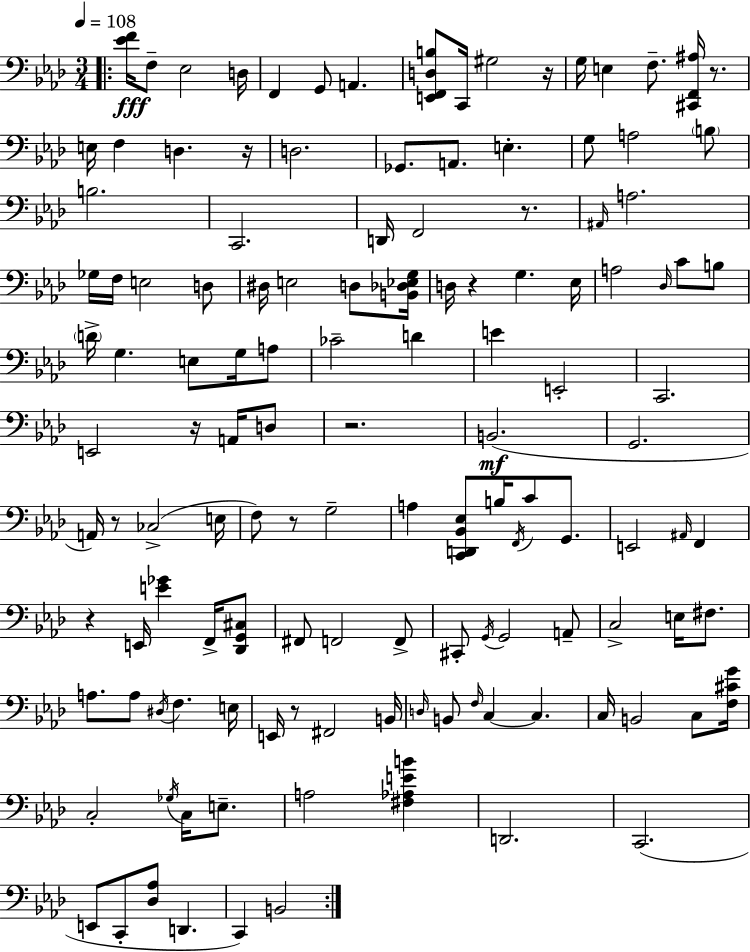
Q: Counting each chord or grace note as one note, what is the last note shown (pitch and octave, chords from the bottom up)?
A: B2